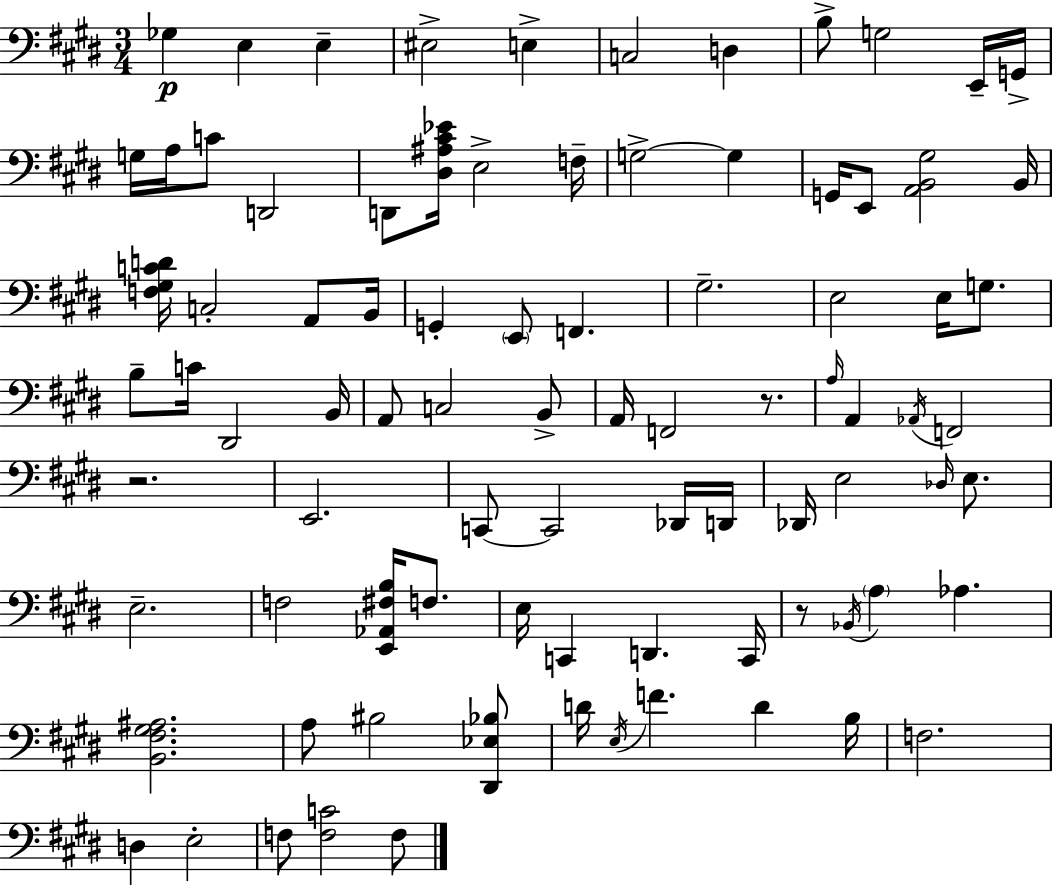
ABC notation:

X:1
T:
M:3/4
L:1/8
K:E clef=bass
!p!_G,2 E,2 !tenuto!E,2 | !accent!^E,4 !accent!=E,2 | =C,4 =D,2 | !accent!B, =G,4 !tenuto!E,,/2 !accent!=G,,/2 |
=G,/2 A,/2 =C =D,,4 | =D,, [^D,^A,C_E]/2 !accent!=E,4 !tenuto!=F,/2 | !accent!=G,4- =G,2 | =G,,/2 E,, [A,,B,,^G,]4 B,,/2 |
[=F,G,=C=D]/2 .=C,4 A,, B,,/2 | .=G,,2 E,, =F,,3 | !tenuto!G,6 | E,4 E,/2 =G,3/2 |
!tenuto!B, =C/2 D,,4 B,,/2 | A,, =C,4 !accent!B,, | A,,/2 =F,,4 z3/2 | {A,/2} A,,2 {/_A,,/2} =F,,4 |
z6 | E,,6 | =C,,- =C,,4 _D,,/2 =D,,/2 | _D,,/2 E,4 {_D,/2} E,3/2 |
!tenuto!E,6 | =F,4 [E,,_A,,^F,B,]/2 =F,3/2 | E,/2 =C,,2 =D,,3 =C,,/2 | z {/_B,,/2} A,2 _A,3 |
[B,,F,G,^A,]6 | A, ^B,4 [D,,_E,_B,] | =D/2 {/E,/2} =F3 =D2 B,/2 | =F,6 |
=D,2 .E,4 | =F, [=F,=C]4 =F, |]